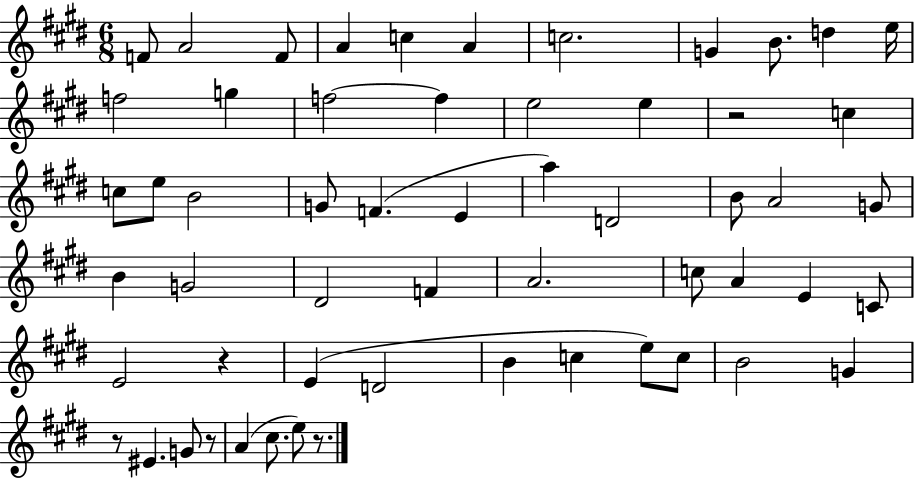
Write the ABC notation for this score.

X:1
T:
M:6/8
L:1/8
K:E
=F A4 =F | A2 =c2 A2 | =c6 | =G2 B3/2 =d2 e/2 |
=f4 =g2 | =f4- =f2 | e4 e2 | z4 =c2 |
=c e B4 | =G (=F3 E2 | a2) =D4 | B A4 =G |
B2 =G4 | D4 =F2 | A6 | =c A2 E2 =C |
E4 z2 | (E2 =D4 | B2 =c2 e) =c | B4 =G2 |
z ^E3 =G z | (A2 c3/2 e) z3/2 |]